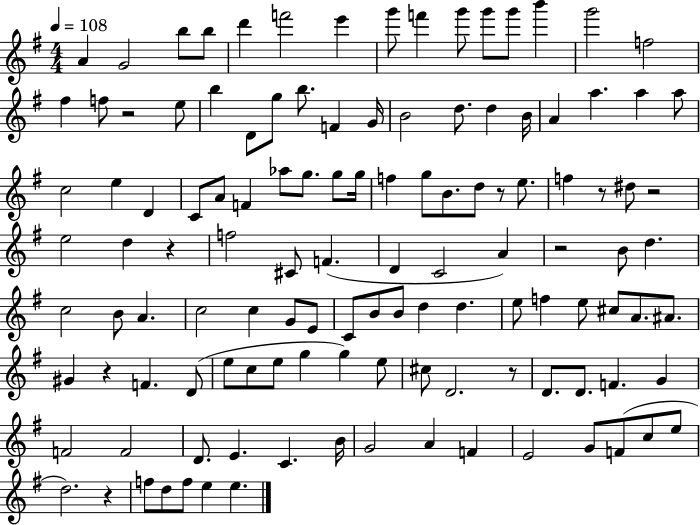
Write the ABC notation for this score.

X:1
T:
M:4/4
L:1/8
Q:1/4=108
K:G
A2 G4 b b | d'2 =f'4 e'2 | g' =f'2 g' g' g' b'2 | g'4 =f4 |
f2 =f z4 e | b2 D g b3/2 =F2 G/2 | B4 d3/2 d2 B/2 | A2 a3 a2 a |
c4 e2 D2 | C A =F2 _a g3/2 g g/2 | =f2 g B3/2 d z e3/2 | =f2 z ^d z4 |
e4 d2 z2 | =f4 ^C (=F3 | D2 C4 A2) | z4 B d3 |
c4 B A3 | c4 c2 G E | C B B d2 d3 | e =f2 e ^c A3/2 ^A3/2 |
^G2 z2 =F3 (D | e c e g2 g2) e | ^c D6 z | D3/2 D3/2 =F3 G2 |
=F4 =F4 | D3/2 E3 C3 B/2 | G4 A2 =F2 | E4 G (=F c e |
d6) z2 | =f d =f e2 e3 |]